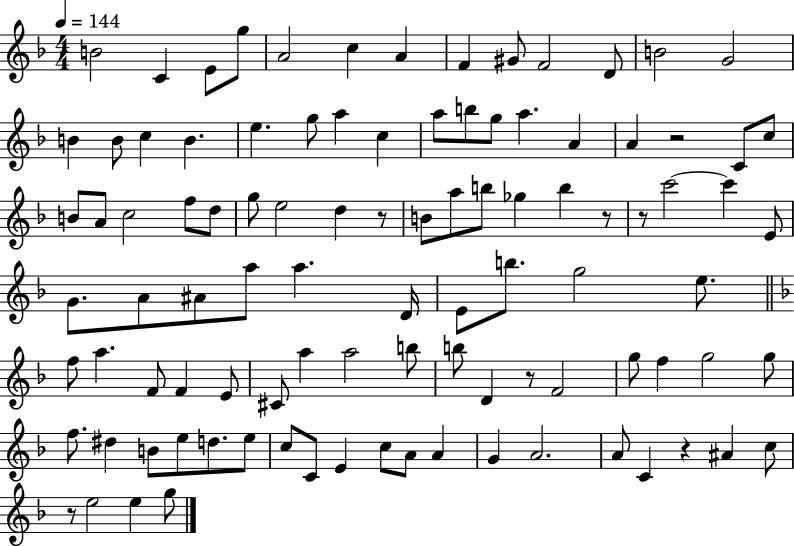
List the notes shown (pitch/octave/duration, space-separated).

B4/h C4/q E4/e G5/e A4/h C5/q A4/q F4/q G#4/e F4/h D4/e B4/h G4/h B4/q B4/e C5/q B4/q. E5/q. G5/e A5/q C5/q A5/e B5/e G5/e A5/q. A4/q A4/q R/h C4/e C5/e B4/e A4/e C5/h F5/e D5/e G5/e E5/h D5/q R/e B4/e A5/e B5/e Gb5/q B5/q R/e R/e C6/h C6/q E4/e G4/e. A4/e A#4/e A5/e A5/q. D4/s E4/e B5/e. G5/h E5/e. F5/e A5/q. F4/e F4/q E4/e C#4/e A5/q A5/h B5/e B5/e D4/q R/e F4/h G5/e F5/q G5/h G5/e F5/e. D#5/q B4/e E5/e D5/e. E5/e C5/e C4/e E4/q C5/e A4/e A4/q G4/q A4/h. A4/e C4/q R/q A#4/q C5/e R/e E5/h E5/q G5/e